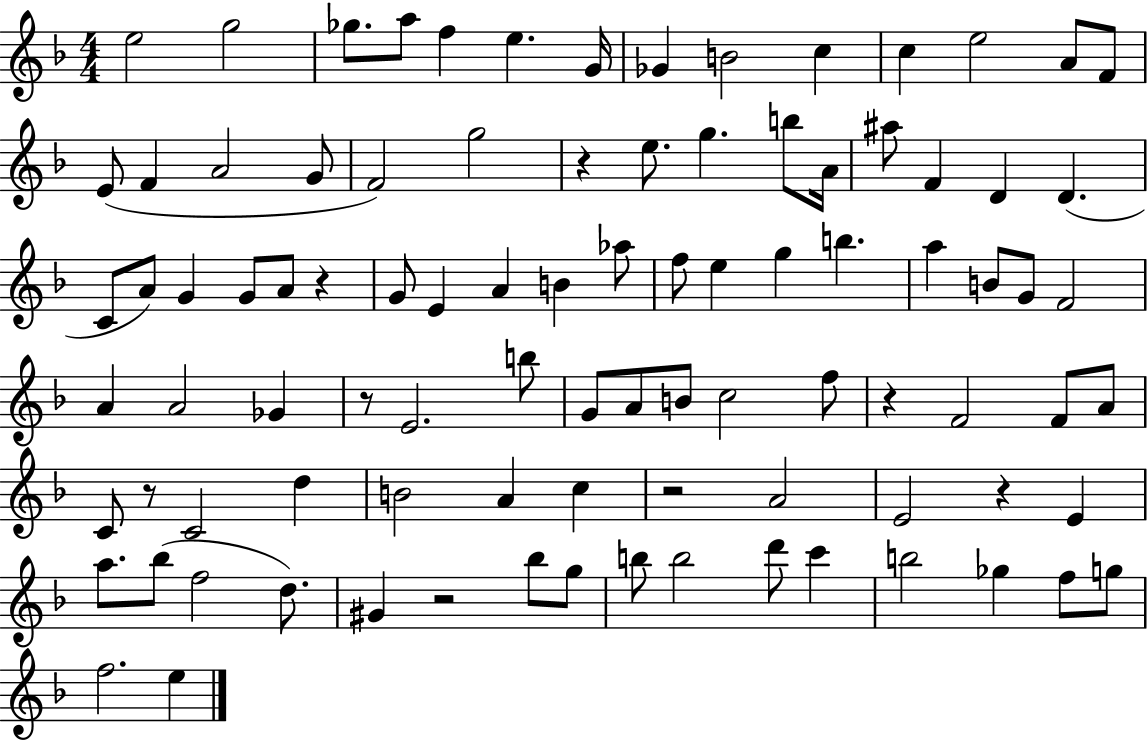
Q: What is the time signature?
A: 4/4